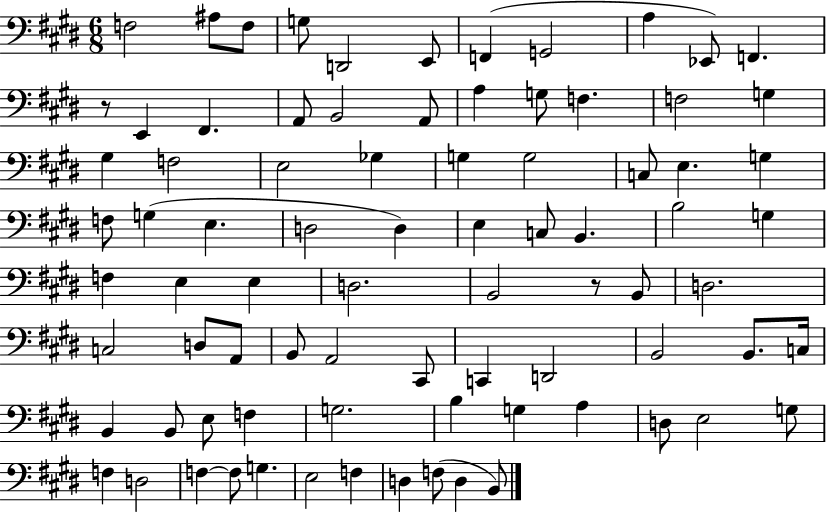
F3/h A#3/e F3/e G3/e D2/h E2/e F2/q G2/h A3/q Eb2/e F2/q. R/e E2/q F#2/q. A2/e B2/h A2/e A3/q G3/e F3/q. F3/h G3/q G#3/q F3/h E3/h Gb3/q G3/q G3/h C3/e E3/q. G3/q F3/e G3/q E3/q. D3/h D3/q E3/q C3/e B2/q. B3/h G3/q F3/q E3/q E3/q D3/h. B2/h R/e B2/e D3/h. C3/h D3/e A2/e B2/e A2/h C#2/e C2/q D2/h B2/h B2/e. C3/s B2/q B2/e E3/e F3/q G3/h. B3/q G3/q A3/q D3/e E3/h G3/e F3/q D3/h F3/q F3/e G3/q. E3/h F3/q D3/q F3/e D3/q B2/e